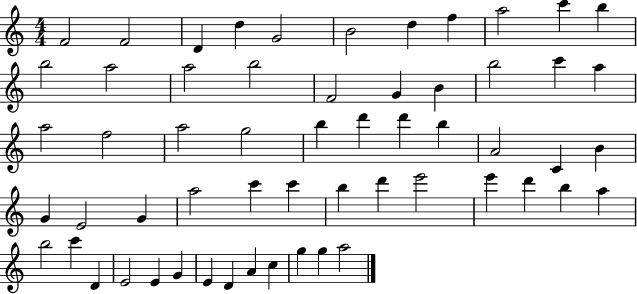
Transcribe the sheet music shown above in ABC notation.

X:1
T:
M:4/4
L:1/8
K:C
F4 F4 | D2 d2 G4 | B4 d2 f2 | a4 c'2 b2 |
b4 a4 | a4 b4 | F4 G2 B2 | b4 c'2 a2 |
a4 f4 | a4 g4 | b2 d'2 d'2 b2 | A4 C2 B2 |
G2 E4 G2 | a4 c'2 c'2 | b2 d'2 e'4 | e'2 d'2 b2 a2 |
b4 c'2 D2 | E4 E2 G2 | E2 D2 A2 c2 | g2 g2 a4 |]